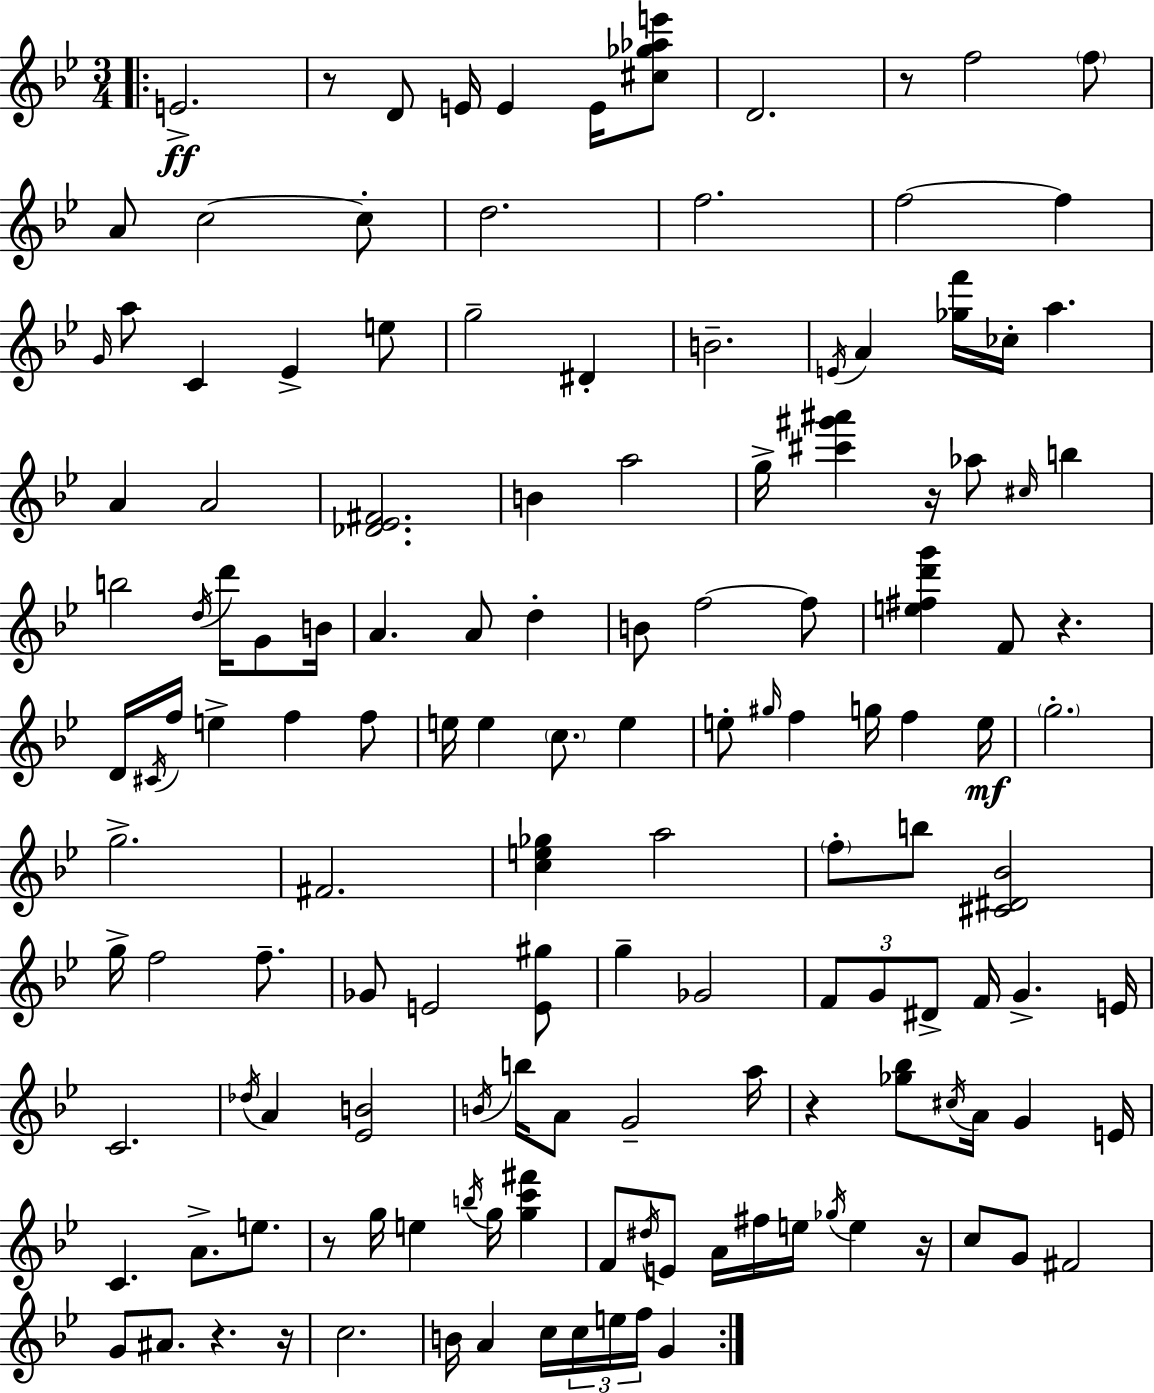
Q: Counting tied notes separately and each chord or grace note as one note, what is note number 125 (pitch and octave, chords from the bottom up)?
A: A#4